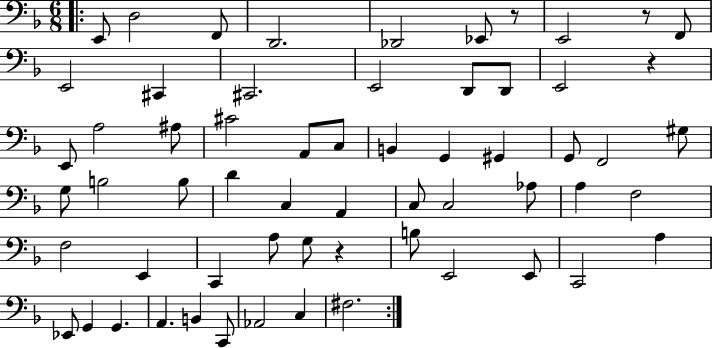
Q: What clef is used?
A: bass